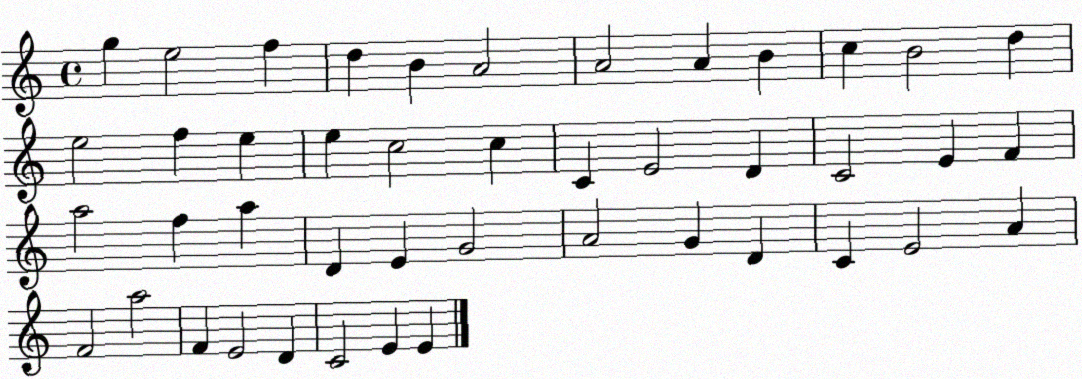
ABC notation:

X:1
T:
M:C
L:1/8
K:C
g2 e4 f2 | d2 B2 A4 | A4 A2 B2 | c2 B4 d2 |
e4 f2 e2 | e2 c4 c2 | C2 E4 D2 | C4 E2 F2 |
a4 f2 a2 | D2 E2 G4 | A4 G2 D2 | C2 E4 A2 |
F4 a4 | F2 E4 D2 | C4 E2 E2 |]